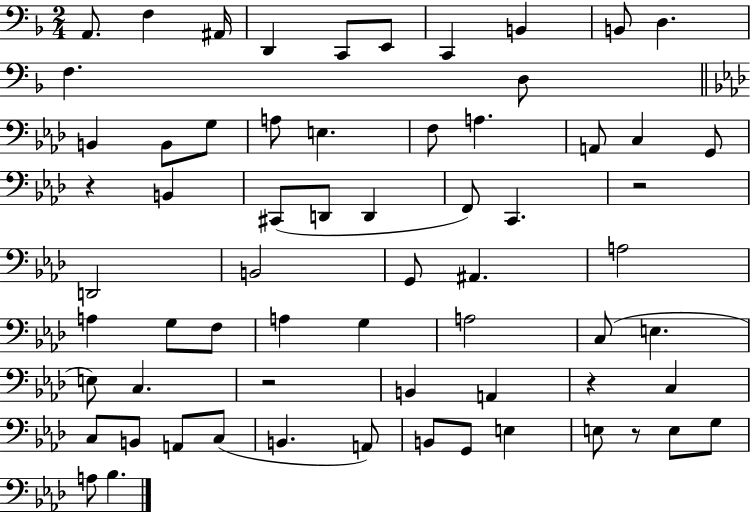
X:1
T:
M:2/4
L:1/8
K:F clef=bass
A,,3/2 F,2 ^A,,/2 | D,,2 C,, E,, | C,,2 =B,,2 | =B,, D,3 |
F,3 D, ||
K:Ab clef=bass
=B,,2 =B,, G, | =A, =E,3 | F, =A,3 | =A,, C,2 G,, |
z2 =B,,2 | (^C,, =D,, =D,,2 | F,,) C,,3 | z4 |
=D,,4 | =B,,4 | G,, ^A,,3 | =A,4 |
=A,2 G, F, | =A,2 G,2 | =A,4 | (C, =E,3 |
=E,) C,3 | z4 | =B,,2 =A,,2 | z2 C,2 |
C, =B,, =A,, (C, | =B,,3 =A,,) | =B,, G,, =E,2 | =E, z =E, G, |
=A, B,3 |]